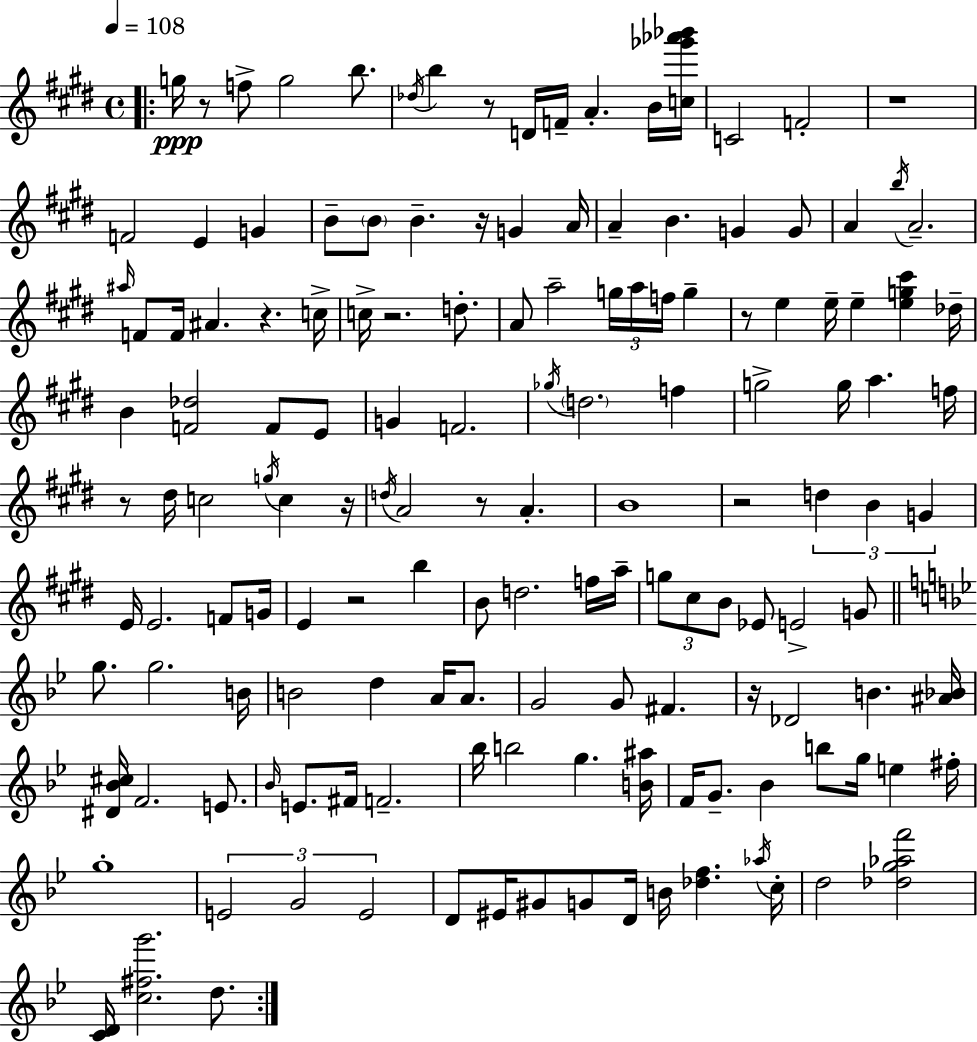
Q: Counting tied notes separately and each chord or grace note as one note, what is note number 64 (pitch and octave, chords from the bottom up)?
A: D5